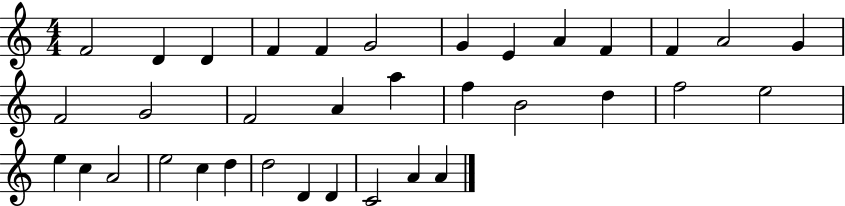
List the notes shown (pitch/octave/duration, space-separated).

F4/h D4/q D4/q F4/q F4/q G4/h G4/q E4/q A4/q F4/q F4/q A4/h G4/q F4/h G4/h F4/h A4/q A5/q F5/q B4/h D5/q F5/h E5/h E5/q C5/q A4/h E5/h C5/q D5/q D5/h D4/q D4/q C4/h A4/q A4/q